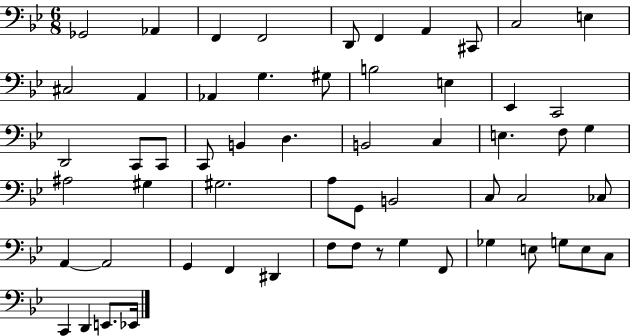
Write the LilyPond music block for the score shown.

{
  \clef bass
  \numericTimeSignature
  \time 6/8
  \key bes \major
  ges,2 aes,4 | f,4 f,2 | d,8 f,4 a,4 cis,8 | c2 e4 | \break cis2 a,4 | aes,4 g4. gis8 | b2 e4 | ees,4 c,2 | \break d,2 c,8 c,8 | c,8 b,4 d4. | b,2 c4 | e4. f8 g4 | \break ais2 gis4 | gis2. | a8 g,8 b,2 | c8 c2 ces8 | \break a,4~ a,2 | g,4 f,4 dis,4 | f8 f8 r8 g4 f,8 | ges4 e8 g8 e8 c8 | \break c,4 d,4 e,8. ees,16 | \bar "|."
}